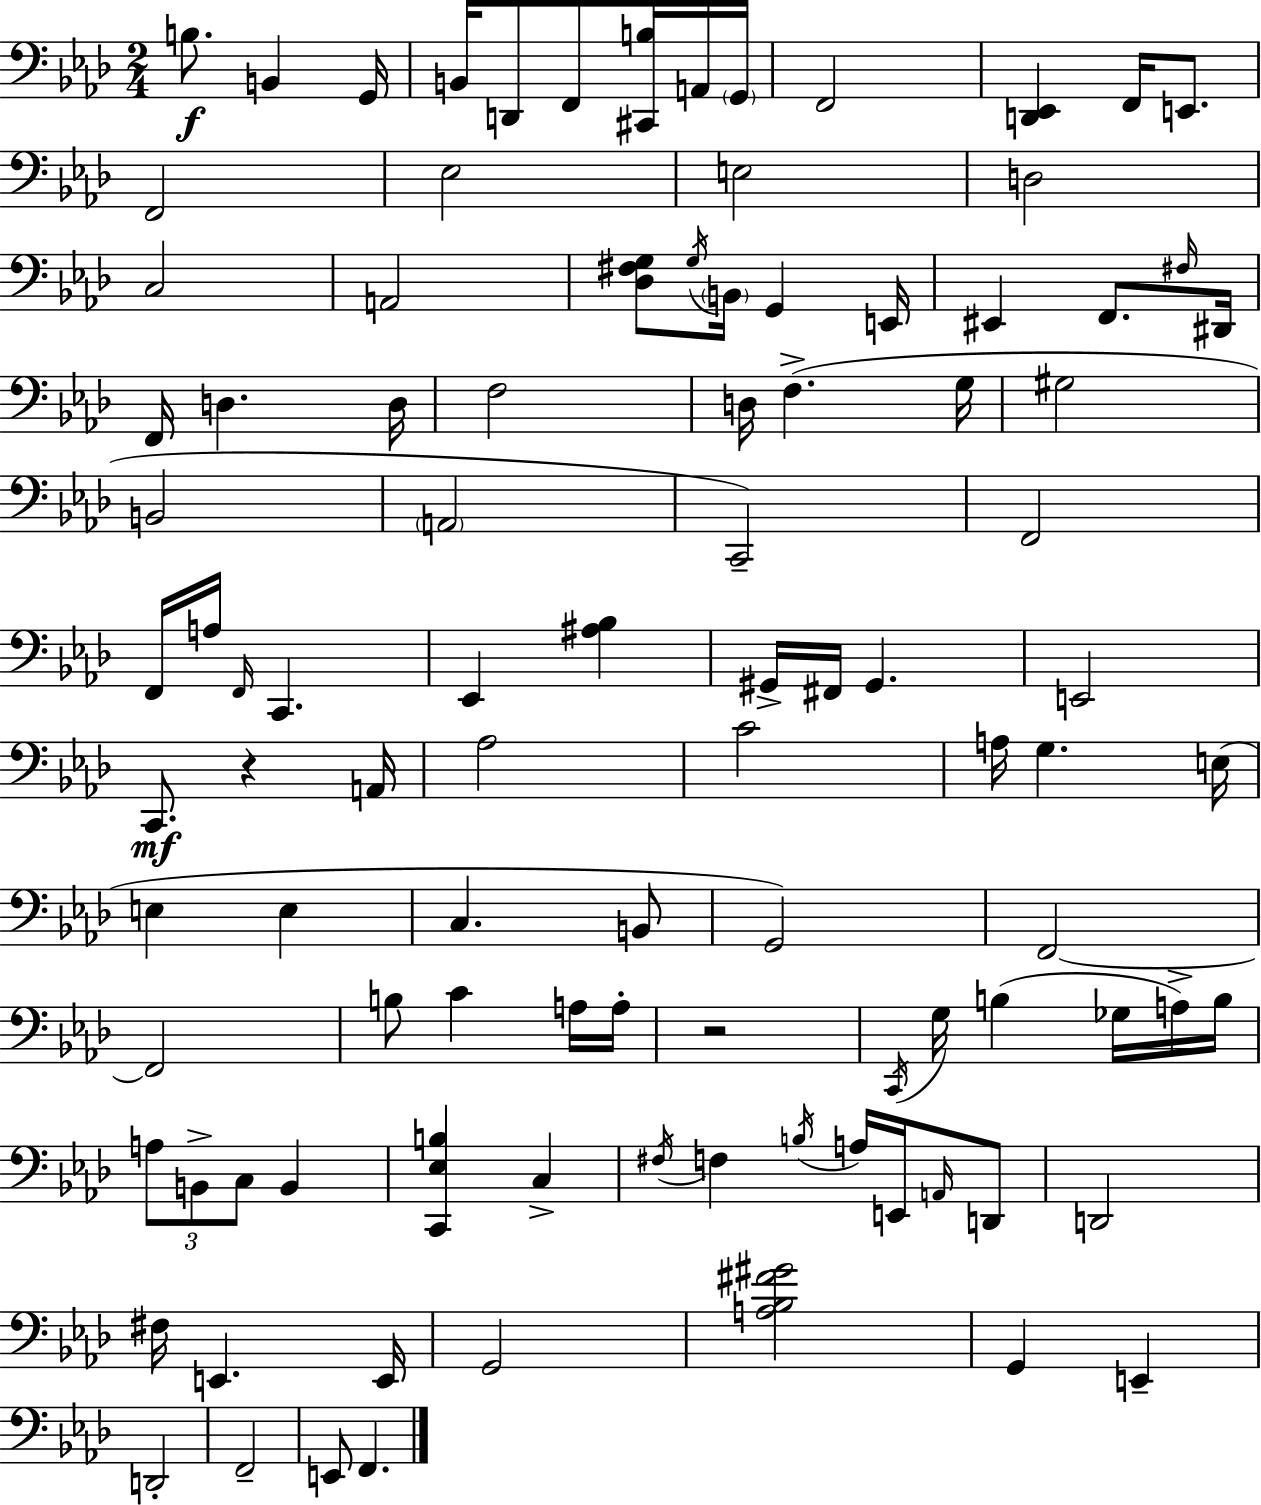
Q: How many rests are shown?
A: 2